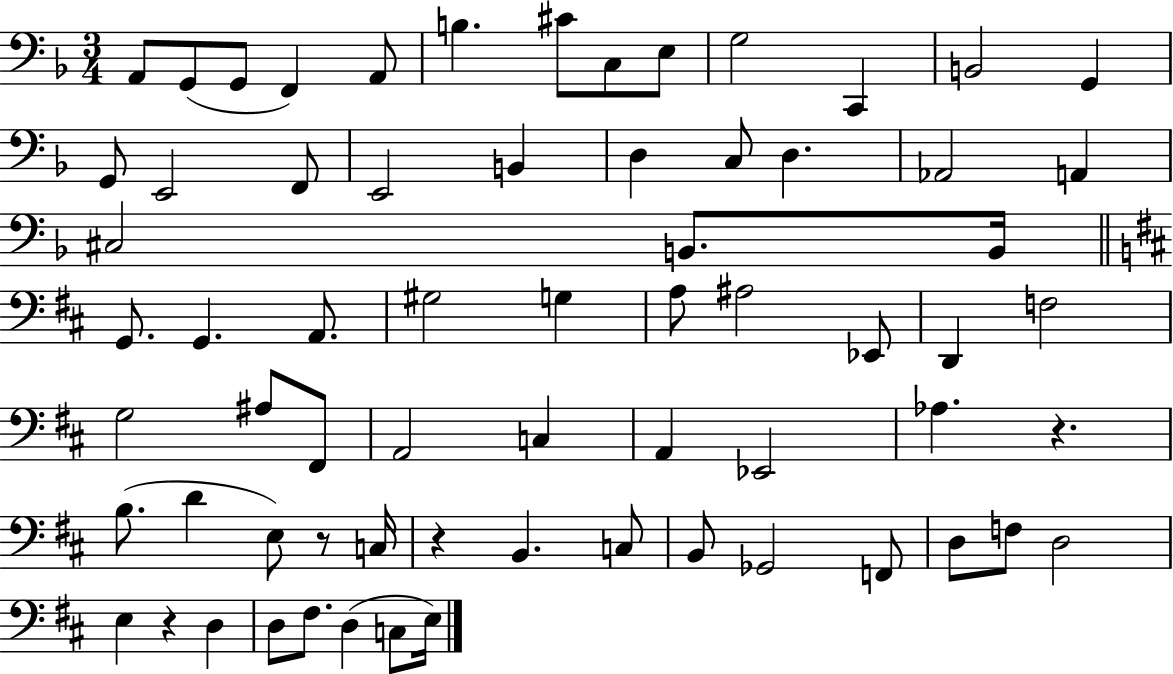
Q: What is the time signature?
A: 3/4